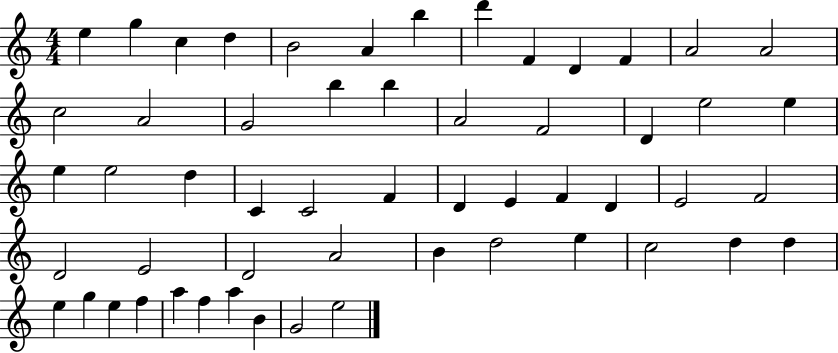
E5/q G5/q C5/q D5/q B4/h A4/q B5/q D6/q F4/q D4/q F4/q A4/h A4/h C5/h A4/h G4/h B5/q B5/q A4/h F4/h D4/q E5/h E5/q E5/q E5/h D5/q C4/q C4/h F4/q D4/q E4/q F4/q D4/q E4/h F4/h D4/h E4/h D4/h A4/h B4/q D5/h E5/q C5/h D5/q D5/q E5/q G5/q E5/q F5/q A5/q F5/q A5/q B4/q G4/h E5/h